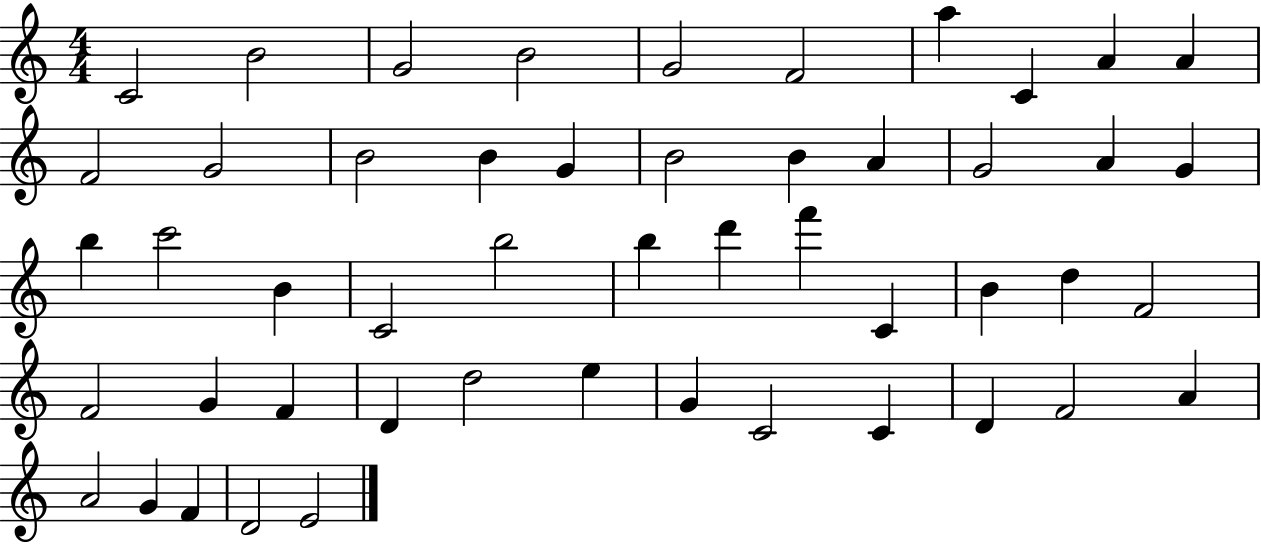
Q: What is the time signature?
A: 4/4